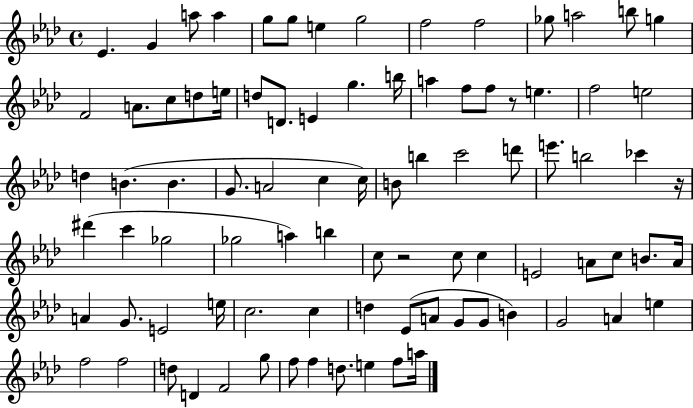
X:1
T:
M:C
L:1/8
K:Ab
E3 G2 =a =a2 | g g =e2 g4 | f4 f4 | _g =a4 =b =g2 |
F4 =A3/2 c =d =e/2 | =d =D3/2 =E2 g3 =b/2 | =a2 f f z =e3 | f4 =e4 |
=d2 (=B3 =B3 | G3/2 =A4 c2 c/2) | =B =b2 c'4 =d' | =e'3/2 =b4 _c'2 z/2 |
(^d'2 c'2 _g4 | _g4 =a2) =b2 | c z4 c c2 | =E4 =A c =B3/2 =A/2 |
=A2 G3/2 =E4 =e/2 | c6 c2 | =d2 (E =A G G =B2) | G4 =A2 =e2 |
f4 f4 | =d =D2 F4 g | f f2 =d3/2 =e2 f =a/2 |]